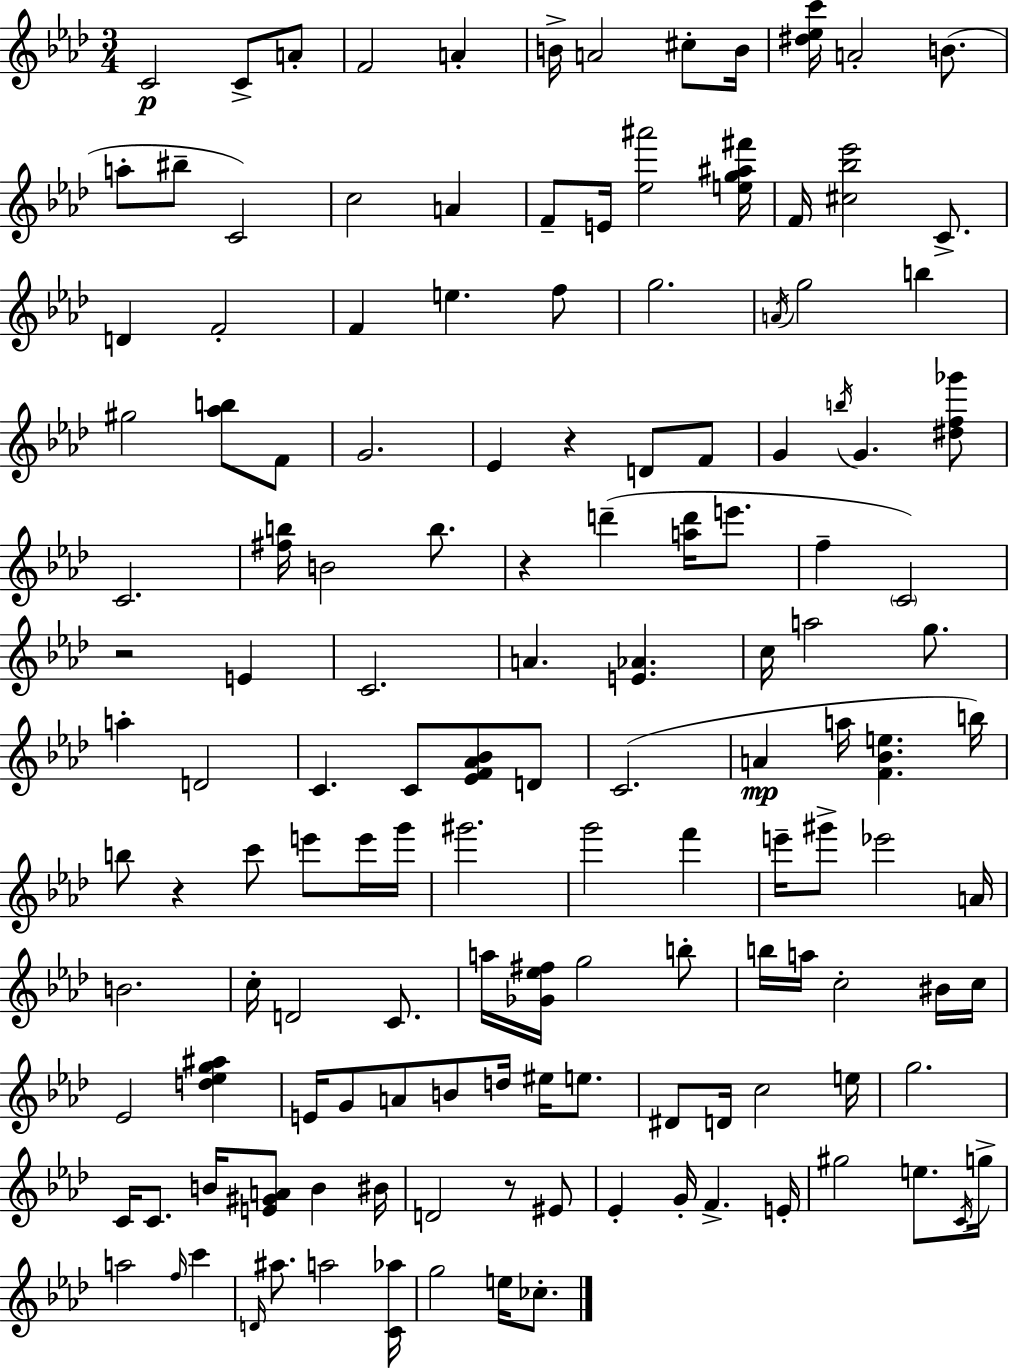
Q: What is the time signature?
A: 3/4